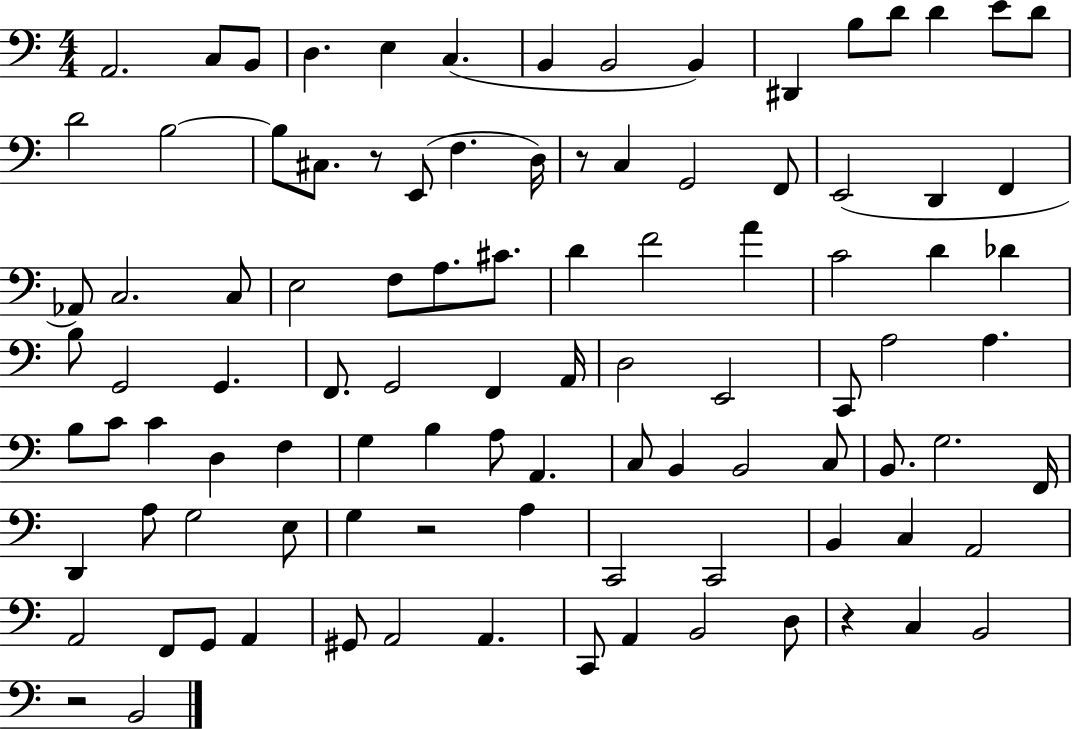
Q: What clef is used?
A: bass